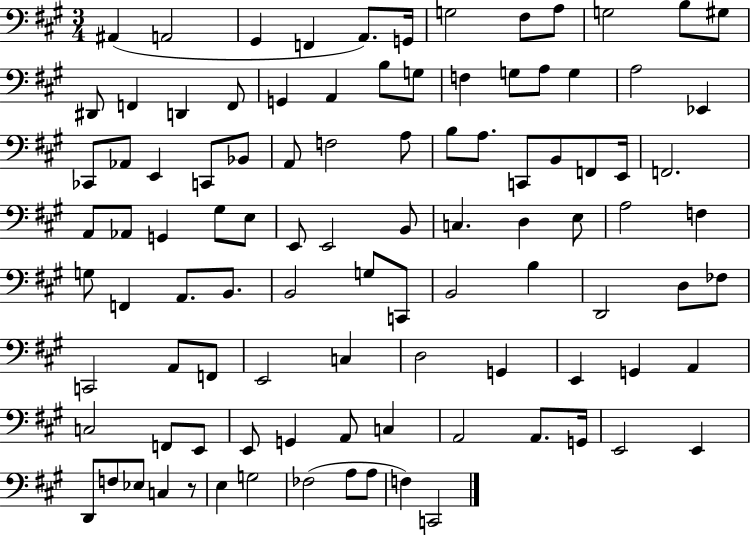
X:1
T:
M:3/4
L:1/8
K:A clef=bass
(^A,,2 =A,,4 | G,,2 =F,,2 A,,3/2) =G,,/2 | =G,4 F, A, | =G,4 B, ^G, |
^D,, =F,,2 =D,,2 =F,, | =G,,2 A,,2 B, =G, | =F,2 =G, A, =G,2 | A,4 _E,,2 |
_C,, _A,, E,,2 =C,, _B,, | A,, =F,4 A, | B, A,3/2 =C,, B,, =F,, E,,/2 | =F,,6 |
A,, _A,, =G,,2 ^G, E, | E,, E,,4 B,, | =C,3 D,2 E, | A,4 =F,2 |
=G, =F,,2 A,,3/2 B,,3/2 | B,,4 =G, =C,, | B,,4 B,2 | D,,4 D, _F, |
=C,,4 A,, =F,, | E,,4 =C,2 | D,4 =G,,2 | E,,2 =G,,2 A,,2 |
=C,4 =F,, E,, | E,, =G,,2 A,, =C,2 | A,,4 A,,3/2 =G,,/2 | E,,4 E,,2 |
D,, =F, _E, =C,2 z | E,2 =G,4 | (_F,4 A, A, | =F,2) =C,,4 |]